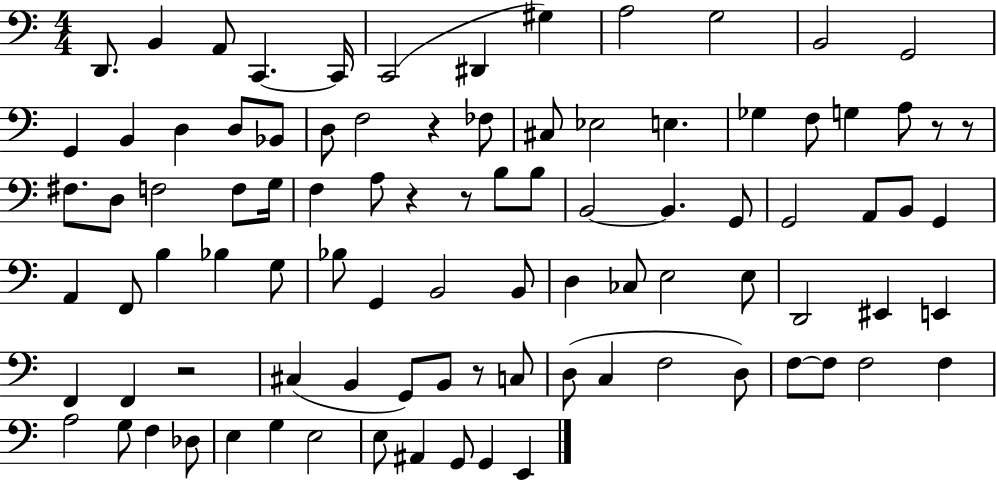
{
  \clef bass
  \numericTimeSignature
  \time 4/4
  \key c \major
  d,8. b,4 a,8 c,4.~ c,16 | c,2( dis,4 gis4) | a2 g2 | b,2 g,2 | \break g,4 b,4 d4 d8 bes,8 | d8 f2 r4 fes8 | cis8 ees2 e4. | ges4 f8 g4 a8 r8 r8 | \break fis8. d8 f2 f8 g16 | f4 a8 r4 r8 b8 b8 | b,2~ b,4. g,8 | g,2 a,8 b,8 g,4 | \break a,4 f,8 b4 bes4 g8 | bes8 g,4 b,2 b,8 | d4 ces8 e2 e8 | d,2 eis,4 e,4 | \break f,4 f,4 r2 | cis4( b,4 g,8) b,8 r8 c8 | d8( c4 f2 d8) | f8~ f8 f2 f4 | \break a2 g8 f4 des8 | e4 g4 e2 | e8 ais,4 g,8 g,4 e,4 | \bar "|."
}